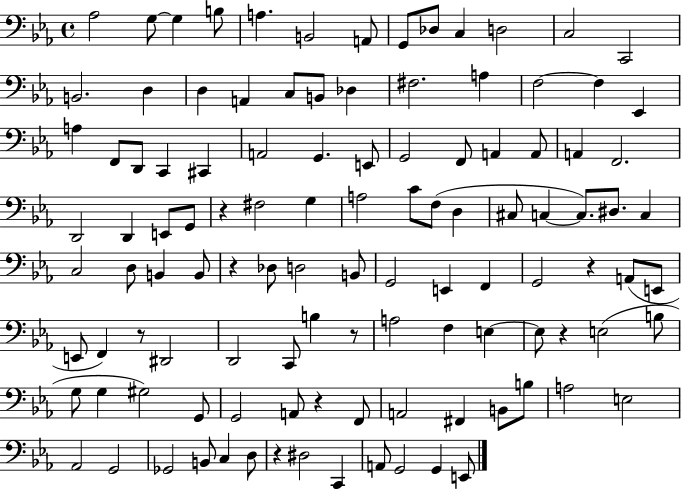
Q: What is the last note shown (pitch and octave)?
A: E2